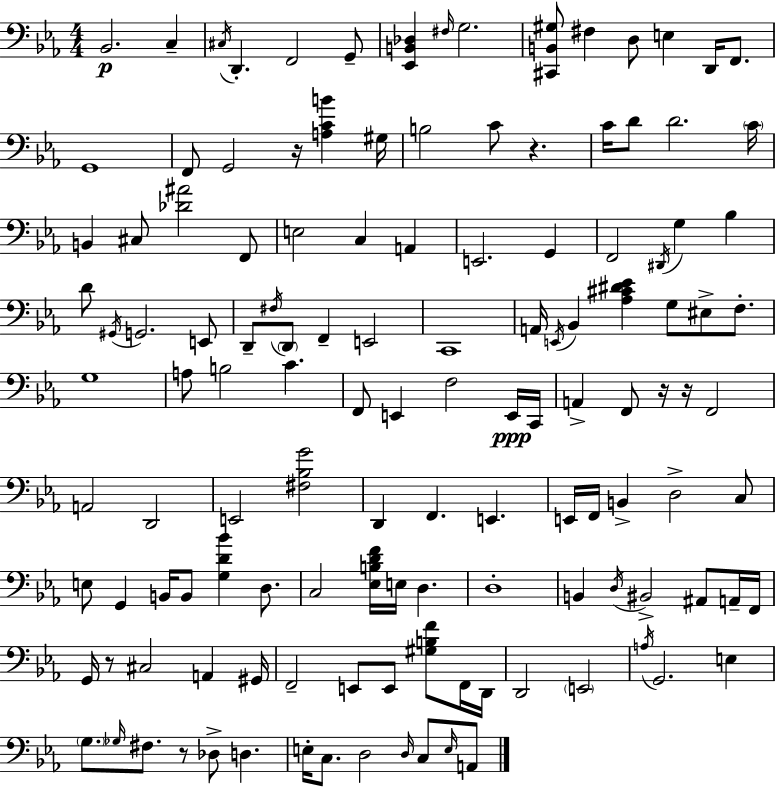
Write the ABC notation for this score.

X:1
T:
M:4/4
L:1/8
K:Eb clef=bass
!p!B,,6 !tenuto!C,2 | {/^C,/2} .D,,3 F,,4 !tenuto!G,, | [E,,=B,,_D,]2 {^F,/2} G,6 | [^C,,=B,,^G,] ^F,2 D, =E,2 D,,/2 =F,,3/2 |
G,,8 | F,, G,,4 z/2 [=A,C=B]2 ^G,/2 | =B,4 C z3 | C/2 D D6 C/2 |
=B,,2 ^C, [_D^A]4 F,, | =E,4 C,2 =A,,2 | =E,,6 G,,2 | F,,4 {/^D,,/2} G,2 B,2 |
D {/^G,,/2} =G,,6 =E,, | !tenuto!D,, {/^F,/2} D,, !tenuto!=F,,2 =E,,4 | C,,8 | =A,,/2 {/=E,,/2} B,,2 [_A,^C^D_E]2 G, !accent!^E, .F,3/2 |
G,8 | =A, =B,4 C3 | F,, =E,,2 F,4 !ppp!=E,,/2 C,,/2 | !accent!=A,,2 F,, z/2 z/2 F,,4 |
=A,,4 D,,4 | =E,,4 [^F,B,G]4 | D,,2 F,,3 =E,,3 | =E,,/2 F,,/2 !accent!=B,,2 !accent!D,4 C, |
=E, G,,2 =B,,/2 =B,, [G,D_B]2 D,3/2 | C,4 [E,=B,DF]/2 =E,/2 D,3 | .D,8 | =B,,2 {/D,/2} !accent!^B,,4 ^A,, !tenuto!=A,,/2 F,,/2 |
G,,/2 z ^C,4 =A,,2 ^G,,/2 | !tenuto!F,,4 =E,, =E,, [^G,=B,F] F,,/2 D,,/2 | D,,4 =E,,4 | {/=A,/2} G,,6 =E,2 |
G,3/2 {_G,/2} ^F,3/2 z !accent!_D, =D,3 | .=E,/2 C,3/2 D,4 {D,/2} C, {=E,/2} =A,, |]